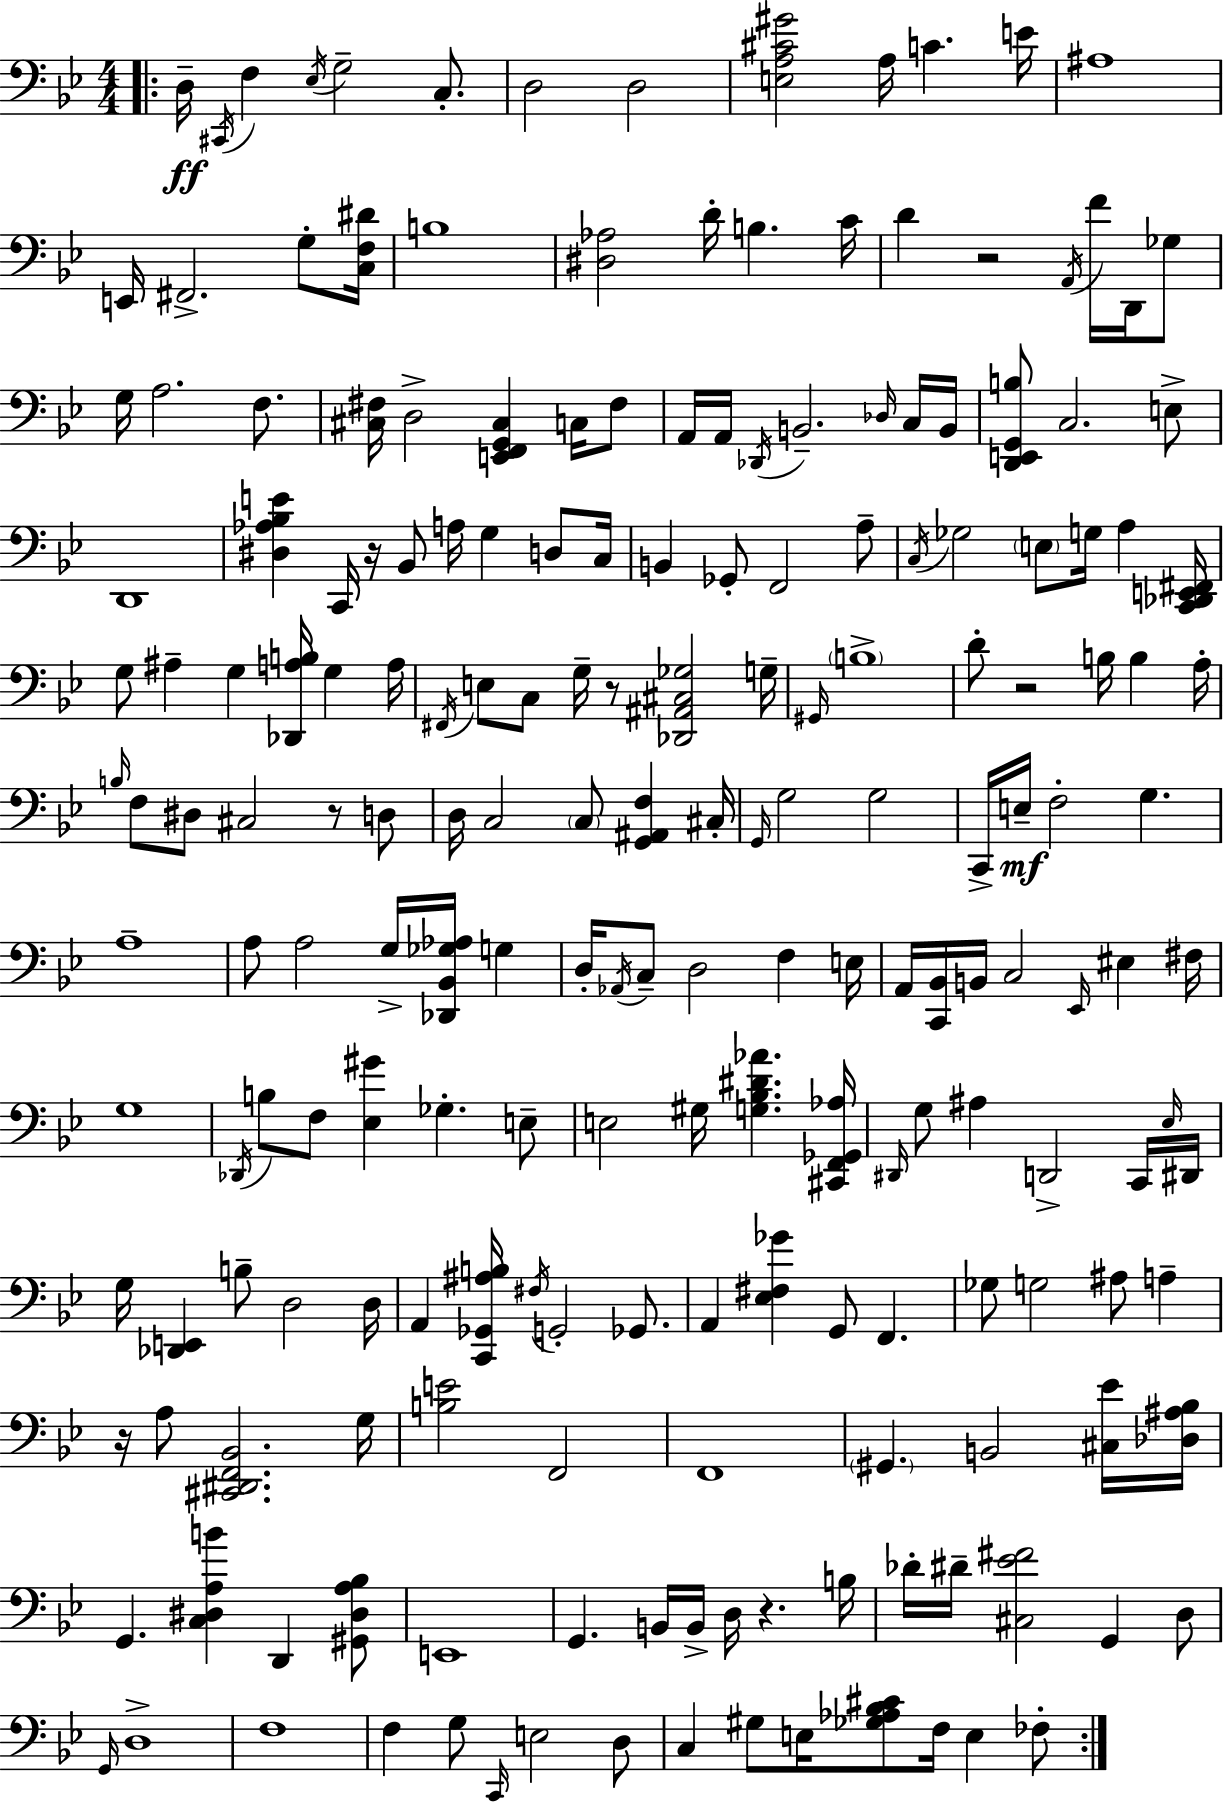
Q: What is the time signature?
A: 4/4